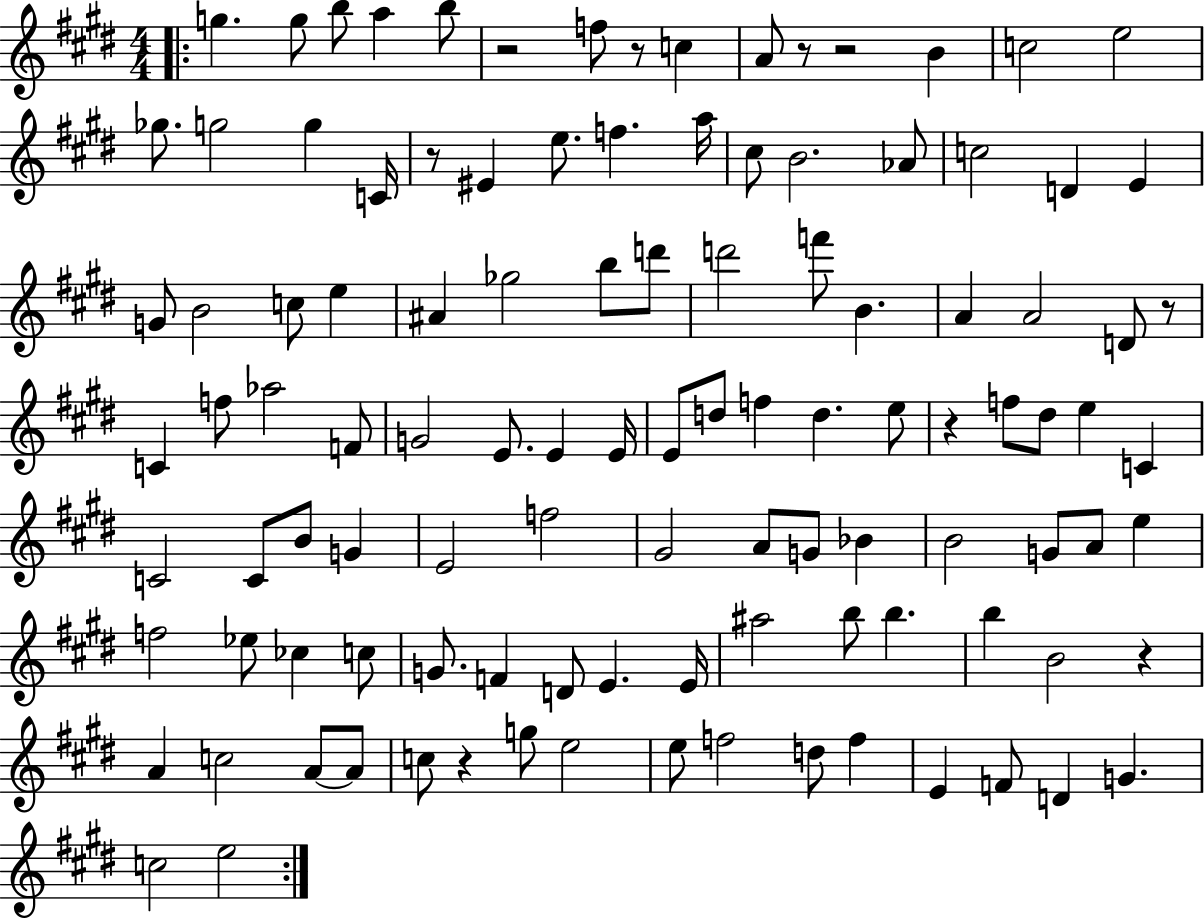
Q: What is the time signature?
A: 4/4